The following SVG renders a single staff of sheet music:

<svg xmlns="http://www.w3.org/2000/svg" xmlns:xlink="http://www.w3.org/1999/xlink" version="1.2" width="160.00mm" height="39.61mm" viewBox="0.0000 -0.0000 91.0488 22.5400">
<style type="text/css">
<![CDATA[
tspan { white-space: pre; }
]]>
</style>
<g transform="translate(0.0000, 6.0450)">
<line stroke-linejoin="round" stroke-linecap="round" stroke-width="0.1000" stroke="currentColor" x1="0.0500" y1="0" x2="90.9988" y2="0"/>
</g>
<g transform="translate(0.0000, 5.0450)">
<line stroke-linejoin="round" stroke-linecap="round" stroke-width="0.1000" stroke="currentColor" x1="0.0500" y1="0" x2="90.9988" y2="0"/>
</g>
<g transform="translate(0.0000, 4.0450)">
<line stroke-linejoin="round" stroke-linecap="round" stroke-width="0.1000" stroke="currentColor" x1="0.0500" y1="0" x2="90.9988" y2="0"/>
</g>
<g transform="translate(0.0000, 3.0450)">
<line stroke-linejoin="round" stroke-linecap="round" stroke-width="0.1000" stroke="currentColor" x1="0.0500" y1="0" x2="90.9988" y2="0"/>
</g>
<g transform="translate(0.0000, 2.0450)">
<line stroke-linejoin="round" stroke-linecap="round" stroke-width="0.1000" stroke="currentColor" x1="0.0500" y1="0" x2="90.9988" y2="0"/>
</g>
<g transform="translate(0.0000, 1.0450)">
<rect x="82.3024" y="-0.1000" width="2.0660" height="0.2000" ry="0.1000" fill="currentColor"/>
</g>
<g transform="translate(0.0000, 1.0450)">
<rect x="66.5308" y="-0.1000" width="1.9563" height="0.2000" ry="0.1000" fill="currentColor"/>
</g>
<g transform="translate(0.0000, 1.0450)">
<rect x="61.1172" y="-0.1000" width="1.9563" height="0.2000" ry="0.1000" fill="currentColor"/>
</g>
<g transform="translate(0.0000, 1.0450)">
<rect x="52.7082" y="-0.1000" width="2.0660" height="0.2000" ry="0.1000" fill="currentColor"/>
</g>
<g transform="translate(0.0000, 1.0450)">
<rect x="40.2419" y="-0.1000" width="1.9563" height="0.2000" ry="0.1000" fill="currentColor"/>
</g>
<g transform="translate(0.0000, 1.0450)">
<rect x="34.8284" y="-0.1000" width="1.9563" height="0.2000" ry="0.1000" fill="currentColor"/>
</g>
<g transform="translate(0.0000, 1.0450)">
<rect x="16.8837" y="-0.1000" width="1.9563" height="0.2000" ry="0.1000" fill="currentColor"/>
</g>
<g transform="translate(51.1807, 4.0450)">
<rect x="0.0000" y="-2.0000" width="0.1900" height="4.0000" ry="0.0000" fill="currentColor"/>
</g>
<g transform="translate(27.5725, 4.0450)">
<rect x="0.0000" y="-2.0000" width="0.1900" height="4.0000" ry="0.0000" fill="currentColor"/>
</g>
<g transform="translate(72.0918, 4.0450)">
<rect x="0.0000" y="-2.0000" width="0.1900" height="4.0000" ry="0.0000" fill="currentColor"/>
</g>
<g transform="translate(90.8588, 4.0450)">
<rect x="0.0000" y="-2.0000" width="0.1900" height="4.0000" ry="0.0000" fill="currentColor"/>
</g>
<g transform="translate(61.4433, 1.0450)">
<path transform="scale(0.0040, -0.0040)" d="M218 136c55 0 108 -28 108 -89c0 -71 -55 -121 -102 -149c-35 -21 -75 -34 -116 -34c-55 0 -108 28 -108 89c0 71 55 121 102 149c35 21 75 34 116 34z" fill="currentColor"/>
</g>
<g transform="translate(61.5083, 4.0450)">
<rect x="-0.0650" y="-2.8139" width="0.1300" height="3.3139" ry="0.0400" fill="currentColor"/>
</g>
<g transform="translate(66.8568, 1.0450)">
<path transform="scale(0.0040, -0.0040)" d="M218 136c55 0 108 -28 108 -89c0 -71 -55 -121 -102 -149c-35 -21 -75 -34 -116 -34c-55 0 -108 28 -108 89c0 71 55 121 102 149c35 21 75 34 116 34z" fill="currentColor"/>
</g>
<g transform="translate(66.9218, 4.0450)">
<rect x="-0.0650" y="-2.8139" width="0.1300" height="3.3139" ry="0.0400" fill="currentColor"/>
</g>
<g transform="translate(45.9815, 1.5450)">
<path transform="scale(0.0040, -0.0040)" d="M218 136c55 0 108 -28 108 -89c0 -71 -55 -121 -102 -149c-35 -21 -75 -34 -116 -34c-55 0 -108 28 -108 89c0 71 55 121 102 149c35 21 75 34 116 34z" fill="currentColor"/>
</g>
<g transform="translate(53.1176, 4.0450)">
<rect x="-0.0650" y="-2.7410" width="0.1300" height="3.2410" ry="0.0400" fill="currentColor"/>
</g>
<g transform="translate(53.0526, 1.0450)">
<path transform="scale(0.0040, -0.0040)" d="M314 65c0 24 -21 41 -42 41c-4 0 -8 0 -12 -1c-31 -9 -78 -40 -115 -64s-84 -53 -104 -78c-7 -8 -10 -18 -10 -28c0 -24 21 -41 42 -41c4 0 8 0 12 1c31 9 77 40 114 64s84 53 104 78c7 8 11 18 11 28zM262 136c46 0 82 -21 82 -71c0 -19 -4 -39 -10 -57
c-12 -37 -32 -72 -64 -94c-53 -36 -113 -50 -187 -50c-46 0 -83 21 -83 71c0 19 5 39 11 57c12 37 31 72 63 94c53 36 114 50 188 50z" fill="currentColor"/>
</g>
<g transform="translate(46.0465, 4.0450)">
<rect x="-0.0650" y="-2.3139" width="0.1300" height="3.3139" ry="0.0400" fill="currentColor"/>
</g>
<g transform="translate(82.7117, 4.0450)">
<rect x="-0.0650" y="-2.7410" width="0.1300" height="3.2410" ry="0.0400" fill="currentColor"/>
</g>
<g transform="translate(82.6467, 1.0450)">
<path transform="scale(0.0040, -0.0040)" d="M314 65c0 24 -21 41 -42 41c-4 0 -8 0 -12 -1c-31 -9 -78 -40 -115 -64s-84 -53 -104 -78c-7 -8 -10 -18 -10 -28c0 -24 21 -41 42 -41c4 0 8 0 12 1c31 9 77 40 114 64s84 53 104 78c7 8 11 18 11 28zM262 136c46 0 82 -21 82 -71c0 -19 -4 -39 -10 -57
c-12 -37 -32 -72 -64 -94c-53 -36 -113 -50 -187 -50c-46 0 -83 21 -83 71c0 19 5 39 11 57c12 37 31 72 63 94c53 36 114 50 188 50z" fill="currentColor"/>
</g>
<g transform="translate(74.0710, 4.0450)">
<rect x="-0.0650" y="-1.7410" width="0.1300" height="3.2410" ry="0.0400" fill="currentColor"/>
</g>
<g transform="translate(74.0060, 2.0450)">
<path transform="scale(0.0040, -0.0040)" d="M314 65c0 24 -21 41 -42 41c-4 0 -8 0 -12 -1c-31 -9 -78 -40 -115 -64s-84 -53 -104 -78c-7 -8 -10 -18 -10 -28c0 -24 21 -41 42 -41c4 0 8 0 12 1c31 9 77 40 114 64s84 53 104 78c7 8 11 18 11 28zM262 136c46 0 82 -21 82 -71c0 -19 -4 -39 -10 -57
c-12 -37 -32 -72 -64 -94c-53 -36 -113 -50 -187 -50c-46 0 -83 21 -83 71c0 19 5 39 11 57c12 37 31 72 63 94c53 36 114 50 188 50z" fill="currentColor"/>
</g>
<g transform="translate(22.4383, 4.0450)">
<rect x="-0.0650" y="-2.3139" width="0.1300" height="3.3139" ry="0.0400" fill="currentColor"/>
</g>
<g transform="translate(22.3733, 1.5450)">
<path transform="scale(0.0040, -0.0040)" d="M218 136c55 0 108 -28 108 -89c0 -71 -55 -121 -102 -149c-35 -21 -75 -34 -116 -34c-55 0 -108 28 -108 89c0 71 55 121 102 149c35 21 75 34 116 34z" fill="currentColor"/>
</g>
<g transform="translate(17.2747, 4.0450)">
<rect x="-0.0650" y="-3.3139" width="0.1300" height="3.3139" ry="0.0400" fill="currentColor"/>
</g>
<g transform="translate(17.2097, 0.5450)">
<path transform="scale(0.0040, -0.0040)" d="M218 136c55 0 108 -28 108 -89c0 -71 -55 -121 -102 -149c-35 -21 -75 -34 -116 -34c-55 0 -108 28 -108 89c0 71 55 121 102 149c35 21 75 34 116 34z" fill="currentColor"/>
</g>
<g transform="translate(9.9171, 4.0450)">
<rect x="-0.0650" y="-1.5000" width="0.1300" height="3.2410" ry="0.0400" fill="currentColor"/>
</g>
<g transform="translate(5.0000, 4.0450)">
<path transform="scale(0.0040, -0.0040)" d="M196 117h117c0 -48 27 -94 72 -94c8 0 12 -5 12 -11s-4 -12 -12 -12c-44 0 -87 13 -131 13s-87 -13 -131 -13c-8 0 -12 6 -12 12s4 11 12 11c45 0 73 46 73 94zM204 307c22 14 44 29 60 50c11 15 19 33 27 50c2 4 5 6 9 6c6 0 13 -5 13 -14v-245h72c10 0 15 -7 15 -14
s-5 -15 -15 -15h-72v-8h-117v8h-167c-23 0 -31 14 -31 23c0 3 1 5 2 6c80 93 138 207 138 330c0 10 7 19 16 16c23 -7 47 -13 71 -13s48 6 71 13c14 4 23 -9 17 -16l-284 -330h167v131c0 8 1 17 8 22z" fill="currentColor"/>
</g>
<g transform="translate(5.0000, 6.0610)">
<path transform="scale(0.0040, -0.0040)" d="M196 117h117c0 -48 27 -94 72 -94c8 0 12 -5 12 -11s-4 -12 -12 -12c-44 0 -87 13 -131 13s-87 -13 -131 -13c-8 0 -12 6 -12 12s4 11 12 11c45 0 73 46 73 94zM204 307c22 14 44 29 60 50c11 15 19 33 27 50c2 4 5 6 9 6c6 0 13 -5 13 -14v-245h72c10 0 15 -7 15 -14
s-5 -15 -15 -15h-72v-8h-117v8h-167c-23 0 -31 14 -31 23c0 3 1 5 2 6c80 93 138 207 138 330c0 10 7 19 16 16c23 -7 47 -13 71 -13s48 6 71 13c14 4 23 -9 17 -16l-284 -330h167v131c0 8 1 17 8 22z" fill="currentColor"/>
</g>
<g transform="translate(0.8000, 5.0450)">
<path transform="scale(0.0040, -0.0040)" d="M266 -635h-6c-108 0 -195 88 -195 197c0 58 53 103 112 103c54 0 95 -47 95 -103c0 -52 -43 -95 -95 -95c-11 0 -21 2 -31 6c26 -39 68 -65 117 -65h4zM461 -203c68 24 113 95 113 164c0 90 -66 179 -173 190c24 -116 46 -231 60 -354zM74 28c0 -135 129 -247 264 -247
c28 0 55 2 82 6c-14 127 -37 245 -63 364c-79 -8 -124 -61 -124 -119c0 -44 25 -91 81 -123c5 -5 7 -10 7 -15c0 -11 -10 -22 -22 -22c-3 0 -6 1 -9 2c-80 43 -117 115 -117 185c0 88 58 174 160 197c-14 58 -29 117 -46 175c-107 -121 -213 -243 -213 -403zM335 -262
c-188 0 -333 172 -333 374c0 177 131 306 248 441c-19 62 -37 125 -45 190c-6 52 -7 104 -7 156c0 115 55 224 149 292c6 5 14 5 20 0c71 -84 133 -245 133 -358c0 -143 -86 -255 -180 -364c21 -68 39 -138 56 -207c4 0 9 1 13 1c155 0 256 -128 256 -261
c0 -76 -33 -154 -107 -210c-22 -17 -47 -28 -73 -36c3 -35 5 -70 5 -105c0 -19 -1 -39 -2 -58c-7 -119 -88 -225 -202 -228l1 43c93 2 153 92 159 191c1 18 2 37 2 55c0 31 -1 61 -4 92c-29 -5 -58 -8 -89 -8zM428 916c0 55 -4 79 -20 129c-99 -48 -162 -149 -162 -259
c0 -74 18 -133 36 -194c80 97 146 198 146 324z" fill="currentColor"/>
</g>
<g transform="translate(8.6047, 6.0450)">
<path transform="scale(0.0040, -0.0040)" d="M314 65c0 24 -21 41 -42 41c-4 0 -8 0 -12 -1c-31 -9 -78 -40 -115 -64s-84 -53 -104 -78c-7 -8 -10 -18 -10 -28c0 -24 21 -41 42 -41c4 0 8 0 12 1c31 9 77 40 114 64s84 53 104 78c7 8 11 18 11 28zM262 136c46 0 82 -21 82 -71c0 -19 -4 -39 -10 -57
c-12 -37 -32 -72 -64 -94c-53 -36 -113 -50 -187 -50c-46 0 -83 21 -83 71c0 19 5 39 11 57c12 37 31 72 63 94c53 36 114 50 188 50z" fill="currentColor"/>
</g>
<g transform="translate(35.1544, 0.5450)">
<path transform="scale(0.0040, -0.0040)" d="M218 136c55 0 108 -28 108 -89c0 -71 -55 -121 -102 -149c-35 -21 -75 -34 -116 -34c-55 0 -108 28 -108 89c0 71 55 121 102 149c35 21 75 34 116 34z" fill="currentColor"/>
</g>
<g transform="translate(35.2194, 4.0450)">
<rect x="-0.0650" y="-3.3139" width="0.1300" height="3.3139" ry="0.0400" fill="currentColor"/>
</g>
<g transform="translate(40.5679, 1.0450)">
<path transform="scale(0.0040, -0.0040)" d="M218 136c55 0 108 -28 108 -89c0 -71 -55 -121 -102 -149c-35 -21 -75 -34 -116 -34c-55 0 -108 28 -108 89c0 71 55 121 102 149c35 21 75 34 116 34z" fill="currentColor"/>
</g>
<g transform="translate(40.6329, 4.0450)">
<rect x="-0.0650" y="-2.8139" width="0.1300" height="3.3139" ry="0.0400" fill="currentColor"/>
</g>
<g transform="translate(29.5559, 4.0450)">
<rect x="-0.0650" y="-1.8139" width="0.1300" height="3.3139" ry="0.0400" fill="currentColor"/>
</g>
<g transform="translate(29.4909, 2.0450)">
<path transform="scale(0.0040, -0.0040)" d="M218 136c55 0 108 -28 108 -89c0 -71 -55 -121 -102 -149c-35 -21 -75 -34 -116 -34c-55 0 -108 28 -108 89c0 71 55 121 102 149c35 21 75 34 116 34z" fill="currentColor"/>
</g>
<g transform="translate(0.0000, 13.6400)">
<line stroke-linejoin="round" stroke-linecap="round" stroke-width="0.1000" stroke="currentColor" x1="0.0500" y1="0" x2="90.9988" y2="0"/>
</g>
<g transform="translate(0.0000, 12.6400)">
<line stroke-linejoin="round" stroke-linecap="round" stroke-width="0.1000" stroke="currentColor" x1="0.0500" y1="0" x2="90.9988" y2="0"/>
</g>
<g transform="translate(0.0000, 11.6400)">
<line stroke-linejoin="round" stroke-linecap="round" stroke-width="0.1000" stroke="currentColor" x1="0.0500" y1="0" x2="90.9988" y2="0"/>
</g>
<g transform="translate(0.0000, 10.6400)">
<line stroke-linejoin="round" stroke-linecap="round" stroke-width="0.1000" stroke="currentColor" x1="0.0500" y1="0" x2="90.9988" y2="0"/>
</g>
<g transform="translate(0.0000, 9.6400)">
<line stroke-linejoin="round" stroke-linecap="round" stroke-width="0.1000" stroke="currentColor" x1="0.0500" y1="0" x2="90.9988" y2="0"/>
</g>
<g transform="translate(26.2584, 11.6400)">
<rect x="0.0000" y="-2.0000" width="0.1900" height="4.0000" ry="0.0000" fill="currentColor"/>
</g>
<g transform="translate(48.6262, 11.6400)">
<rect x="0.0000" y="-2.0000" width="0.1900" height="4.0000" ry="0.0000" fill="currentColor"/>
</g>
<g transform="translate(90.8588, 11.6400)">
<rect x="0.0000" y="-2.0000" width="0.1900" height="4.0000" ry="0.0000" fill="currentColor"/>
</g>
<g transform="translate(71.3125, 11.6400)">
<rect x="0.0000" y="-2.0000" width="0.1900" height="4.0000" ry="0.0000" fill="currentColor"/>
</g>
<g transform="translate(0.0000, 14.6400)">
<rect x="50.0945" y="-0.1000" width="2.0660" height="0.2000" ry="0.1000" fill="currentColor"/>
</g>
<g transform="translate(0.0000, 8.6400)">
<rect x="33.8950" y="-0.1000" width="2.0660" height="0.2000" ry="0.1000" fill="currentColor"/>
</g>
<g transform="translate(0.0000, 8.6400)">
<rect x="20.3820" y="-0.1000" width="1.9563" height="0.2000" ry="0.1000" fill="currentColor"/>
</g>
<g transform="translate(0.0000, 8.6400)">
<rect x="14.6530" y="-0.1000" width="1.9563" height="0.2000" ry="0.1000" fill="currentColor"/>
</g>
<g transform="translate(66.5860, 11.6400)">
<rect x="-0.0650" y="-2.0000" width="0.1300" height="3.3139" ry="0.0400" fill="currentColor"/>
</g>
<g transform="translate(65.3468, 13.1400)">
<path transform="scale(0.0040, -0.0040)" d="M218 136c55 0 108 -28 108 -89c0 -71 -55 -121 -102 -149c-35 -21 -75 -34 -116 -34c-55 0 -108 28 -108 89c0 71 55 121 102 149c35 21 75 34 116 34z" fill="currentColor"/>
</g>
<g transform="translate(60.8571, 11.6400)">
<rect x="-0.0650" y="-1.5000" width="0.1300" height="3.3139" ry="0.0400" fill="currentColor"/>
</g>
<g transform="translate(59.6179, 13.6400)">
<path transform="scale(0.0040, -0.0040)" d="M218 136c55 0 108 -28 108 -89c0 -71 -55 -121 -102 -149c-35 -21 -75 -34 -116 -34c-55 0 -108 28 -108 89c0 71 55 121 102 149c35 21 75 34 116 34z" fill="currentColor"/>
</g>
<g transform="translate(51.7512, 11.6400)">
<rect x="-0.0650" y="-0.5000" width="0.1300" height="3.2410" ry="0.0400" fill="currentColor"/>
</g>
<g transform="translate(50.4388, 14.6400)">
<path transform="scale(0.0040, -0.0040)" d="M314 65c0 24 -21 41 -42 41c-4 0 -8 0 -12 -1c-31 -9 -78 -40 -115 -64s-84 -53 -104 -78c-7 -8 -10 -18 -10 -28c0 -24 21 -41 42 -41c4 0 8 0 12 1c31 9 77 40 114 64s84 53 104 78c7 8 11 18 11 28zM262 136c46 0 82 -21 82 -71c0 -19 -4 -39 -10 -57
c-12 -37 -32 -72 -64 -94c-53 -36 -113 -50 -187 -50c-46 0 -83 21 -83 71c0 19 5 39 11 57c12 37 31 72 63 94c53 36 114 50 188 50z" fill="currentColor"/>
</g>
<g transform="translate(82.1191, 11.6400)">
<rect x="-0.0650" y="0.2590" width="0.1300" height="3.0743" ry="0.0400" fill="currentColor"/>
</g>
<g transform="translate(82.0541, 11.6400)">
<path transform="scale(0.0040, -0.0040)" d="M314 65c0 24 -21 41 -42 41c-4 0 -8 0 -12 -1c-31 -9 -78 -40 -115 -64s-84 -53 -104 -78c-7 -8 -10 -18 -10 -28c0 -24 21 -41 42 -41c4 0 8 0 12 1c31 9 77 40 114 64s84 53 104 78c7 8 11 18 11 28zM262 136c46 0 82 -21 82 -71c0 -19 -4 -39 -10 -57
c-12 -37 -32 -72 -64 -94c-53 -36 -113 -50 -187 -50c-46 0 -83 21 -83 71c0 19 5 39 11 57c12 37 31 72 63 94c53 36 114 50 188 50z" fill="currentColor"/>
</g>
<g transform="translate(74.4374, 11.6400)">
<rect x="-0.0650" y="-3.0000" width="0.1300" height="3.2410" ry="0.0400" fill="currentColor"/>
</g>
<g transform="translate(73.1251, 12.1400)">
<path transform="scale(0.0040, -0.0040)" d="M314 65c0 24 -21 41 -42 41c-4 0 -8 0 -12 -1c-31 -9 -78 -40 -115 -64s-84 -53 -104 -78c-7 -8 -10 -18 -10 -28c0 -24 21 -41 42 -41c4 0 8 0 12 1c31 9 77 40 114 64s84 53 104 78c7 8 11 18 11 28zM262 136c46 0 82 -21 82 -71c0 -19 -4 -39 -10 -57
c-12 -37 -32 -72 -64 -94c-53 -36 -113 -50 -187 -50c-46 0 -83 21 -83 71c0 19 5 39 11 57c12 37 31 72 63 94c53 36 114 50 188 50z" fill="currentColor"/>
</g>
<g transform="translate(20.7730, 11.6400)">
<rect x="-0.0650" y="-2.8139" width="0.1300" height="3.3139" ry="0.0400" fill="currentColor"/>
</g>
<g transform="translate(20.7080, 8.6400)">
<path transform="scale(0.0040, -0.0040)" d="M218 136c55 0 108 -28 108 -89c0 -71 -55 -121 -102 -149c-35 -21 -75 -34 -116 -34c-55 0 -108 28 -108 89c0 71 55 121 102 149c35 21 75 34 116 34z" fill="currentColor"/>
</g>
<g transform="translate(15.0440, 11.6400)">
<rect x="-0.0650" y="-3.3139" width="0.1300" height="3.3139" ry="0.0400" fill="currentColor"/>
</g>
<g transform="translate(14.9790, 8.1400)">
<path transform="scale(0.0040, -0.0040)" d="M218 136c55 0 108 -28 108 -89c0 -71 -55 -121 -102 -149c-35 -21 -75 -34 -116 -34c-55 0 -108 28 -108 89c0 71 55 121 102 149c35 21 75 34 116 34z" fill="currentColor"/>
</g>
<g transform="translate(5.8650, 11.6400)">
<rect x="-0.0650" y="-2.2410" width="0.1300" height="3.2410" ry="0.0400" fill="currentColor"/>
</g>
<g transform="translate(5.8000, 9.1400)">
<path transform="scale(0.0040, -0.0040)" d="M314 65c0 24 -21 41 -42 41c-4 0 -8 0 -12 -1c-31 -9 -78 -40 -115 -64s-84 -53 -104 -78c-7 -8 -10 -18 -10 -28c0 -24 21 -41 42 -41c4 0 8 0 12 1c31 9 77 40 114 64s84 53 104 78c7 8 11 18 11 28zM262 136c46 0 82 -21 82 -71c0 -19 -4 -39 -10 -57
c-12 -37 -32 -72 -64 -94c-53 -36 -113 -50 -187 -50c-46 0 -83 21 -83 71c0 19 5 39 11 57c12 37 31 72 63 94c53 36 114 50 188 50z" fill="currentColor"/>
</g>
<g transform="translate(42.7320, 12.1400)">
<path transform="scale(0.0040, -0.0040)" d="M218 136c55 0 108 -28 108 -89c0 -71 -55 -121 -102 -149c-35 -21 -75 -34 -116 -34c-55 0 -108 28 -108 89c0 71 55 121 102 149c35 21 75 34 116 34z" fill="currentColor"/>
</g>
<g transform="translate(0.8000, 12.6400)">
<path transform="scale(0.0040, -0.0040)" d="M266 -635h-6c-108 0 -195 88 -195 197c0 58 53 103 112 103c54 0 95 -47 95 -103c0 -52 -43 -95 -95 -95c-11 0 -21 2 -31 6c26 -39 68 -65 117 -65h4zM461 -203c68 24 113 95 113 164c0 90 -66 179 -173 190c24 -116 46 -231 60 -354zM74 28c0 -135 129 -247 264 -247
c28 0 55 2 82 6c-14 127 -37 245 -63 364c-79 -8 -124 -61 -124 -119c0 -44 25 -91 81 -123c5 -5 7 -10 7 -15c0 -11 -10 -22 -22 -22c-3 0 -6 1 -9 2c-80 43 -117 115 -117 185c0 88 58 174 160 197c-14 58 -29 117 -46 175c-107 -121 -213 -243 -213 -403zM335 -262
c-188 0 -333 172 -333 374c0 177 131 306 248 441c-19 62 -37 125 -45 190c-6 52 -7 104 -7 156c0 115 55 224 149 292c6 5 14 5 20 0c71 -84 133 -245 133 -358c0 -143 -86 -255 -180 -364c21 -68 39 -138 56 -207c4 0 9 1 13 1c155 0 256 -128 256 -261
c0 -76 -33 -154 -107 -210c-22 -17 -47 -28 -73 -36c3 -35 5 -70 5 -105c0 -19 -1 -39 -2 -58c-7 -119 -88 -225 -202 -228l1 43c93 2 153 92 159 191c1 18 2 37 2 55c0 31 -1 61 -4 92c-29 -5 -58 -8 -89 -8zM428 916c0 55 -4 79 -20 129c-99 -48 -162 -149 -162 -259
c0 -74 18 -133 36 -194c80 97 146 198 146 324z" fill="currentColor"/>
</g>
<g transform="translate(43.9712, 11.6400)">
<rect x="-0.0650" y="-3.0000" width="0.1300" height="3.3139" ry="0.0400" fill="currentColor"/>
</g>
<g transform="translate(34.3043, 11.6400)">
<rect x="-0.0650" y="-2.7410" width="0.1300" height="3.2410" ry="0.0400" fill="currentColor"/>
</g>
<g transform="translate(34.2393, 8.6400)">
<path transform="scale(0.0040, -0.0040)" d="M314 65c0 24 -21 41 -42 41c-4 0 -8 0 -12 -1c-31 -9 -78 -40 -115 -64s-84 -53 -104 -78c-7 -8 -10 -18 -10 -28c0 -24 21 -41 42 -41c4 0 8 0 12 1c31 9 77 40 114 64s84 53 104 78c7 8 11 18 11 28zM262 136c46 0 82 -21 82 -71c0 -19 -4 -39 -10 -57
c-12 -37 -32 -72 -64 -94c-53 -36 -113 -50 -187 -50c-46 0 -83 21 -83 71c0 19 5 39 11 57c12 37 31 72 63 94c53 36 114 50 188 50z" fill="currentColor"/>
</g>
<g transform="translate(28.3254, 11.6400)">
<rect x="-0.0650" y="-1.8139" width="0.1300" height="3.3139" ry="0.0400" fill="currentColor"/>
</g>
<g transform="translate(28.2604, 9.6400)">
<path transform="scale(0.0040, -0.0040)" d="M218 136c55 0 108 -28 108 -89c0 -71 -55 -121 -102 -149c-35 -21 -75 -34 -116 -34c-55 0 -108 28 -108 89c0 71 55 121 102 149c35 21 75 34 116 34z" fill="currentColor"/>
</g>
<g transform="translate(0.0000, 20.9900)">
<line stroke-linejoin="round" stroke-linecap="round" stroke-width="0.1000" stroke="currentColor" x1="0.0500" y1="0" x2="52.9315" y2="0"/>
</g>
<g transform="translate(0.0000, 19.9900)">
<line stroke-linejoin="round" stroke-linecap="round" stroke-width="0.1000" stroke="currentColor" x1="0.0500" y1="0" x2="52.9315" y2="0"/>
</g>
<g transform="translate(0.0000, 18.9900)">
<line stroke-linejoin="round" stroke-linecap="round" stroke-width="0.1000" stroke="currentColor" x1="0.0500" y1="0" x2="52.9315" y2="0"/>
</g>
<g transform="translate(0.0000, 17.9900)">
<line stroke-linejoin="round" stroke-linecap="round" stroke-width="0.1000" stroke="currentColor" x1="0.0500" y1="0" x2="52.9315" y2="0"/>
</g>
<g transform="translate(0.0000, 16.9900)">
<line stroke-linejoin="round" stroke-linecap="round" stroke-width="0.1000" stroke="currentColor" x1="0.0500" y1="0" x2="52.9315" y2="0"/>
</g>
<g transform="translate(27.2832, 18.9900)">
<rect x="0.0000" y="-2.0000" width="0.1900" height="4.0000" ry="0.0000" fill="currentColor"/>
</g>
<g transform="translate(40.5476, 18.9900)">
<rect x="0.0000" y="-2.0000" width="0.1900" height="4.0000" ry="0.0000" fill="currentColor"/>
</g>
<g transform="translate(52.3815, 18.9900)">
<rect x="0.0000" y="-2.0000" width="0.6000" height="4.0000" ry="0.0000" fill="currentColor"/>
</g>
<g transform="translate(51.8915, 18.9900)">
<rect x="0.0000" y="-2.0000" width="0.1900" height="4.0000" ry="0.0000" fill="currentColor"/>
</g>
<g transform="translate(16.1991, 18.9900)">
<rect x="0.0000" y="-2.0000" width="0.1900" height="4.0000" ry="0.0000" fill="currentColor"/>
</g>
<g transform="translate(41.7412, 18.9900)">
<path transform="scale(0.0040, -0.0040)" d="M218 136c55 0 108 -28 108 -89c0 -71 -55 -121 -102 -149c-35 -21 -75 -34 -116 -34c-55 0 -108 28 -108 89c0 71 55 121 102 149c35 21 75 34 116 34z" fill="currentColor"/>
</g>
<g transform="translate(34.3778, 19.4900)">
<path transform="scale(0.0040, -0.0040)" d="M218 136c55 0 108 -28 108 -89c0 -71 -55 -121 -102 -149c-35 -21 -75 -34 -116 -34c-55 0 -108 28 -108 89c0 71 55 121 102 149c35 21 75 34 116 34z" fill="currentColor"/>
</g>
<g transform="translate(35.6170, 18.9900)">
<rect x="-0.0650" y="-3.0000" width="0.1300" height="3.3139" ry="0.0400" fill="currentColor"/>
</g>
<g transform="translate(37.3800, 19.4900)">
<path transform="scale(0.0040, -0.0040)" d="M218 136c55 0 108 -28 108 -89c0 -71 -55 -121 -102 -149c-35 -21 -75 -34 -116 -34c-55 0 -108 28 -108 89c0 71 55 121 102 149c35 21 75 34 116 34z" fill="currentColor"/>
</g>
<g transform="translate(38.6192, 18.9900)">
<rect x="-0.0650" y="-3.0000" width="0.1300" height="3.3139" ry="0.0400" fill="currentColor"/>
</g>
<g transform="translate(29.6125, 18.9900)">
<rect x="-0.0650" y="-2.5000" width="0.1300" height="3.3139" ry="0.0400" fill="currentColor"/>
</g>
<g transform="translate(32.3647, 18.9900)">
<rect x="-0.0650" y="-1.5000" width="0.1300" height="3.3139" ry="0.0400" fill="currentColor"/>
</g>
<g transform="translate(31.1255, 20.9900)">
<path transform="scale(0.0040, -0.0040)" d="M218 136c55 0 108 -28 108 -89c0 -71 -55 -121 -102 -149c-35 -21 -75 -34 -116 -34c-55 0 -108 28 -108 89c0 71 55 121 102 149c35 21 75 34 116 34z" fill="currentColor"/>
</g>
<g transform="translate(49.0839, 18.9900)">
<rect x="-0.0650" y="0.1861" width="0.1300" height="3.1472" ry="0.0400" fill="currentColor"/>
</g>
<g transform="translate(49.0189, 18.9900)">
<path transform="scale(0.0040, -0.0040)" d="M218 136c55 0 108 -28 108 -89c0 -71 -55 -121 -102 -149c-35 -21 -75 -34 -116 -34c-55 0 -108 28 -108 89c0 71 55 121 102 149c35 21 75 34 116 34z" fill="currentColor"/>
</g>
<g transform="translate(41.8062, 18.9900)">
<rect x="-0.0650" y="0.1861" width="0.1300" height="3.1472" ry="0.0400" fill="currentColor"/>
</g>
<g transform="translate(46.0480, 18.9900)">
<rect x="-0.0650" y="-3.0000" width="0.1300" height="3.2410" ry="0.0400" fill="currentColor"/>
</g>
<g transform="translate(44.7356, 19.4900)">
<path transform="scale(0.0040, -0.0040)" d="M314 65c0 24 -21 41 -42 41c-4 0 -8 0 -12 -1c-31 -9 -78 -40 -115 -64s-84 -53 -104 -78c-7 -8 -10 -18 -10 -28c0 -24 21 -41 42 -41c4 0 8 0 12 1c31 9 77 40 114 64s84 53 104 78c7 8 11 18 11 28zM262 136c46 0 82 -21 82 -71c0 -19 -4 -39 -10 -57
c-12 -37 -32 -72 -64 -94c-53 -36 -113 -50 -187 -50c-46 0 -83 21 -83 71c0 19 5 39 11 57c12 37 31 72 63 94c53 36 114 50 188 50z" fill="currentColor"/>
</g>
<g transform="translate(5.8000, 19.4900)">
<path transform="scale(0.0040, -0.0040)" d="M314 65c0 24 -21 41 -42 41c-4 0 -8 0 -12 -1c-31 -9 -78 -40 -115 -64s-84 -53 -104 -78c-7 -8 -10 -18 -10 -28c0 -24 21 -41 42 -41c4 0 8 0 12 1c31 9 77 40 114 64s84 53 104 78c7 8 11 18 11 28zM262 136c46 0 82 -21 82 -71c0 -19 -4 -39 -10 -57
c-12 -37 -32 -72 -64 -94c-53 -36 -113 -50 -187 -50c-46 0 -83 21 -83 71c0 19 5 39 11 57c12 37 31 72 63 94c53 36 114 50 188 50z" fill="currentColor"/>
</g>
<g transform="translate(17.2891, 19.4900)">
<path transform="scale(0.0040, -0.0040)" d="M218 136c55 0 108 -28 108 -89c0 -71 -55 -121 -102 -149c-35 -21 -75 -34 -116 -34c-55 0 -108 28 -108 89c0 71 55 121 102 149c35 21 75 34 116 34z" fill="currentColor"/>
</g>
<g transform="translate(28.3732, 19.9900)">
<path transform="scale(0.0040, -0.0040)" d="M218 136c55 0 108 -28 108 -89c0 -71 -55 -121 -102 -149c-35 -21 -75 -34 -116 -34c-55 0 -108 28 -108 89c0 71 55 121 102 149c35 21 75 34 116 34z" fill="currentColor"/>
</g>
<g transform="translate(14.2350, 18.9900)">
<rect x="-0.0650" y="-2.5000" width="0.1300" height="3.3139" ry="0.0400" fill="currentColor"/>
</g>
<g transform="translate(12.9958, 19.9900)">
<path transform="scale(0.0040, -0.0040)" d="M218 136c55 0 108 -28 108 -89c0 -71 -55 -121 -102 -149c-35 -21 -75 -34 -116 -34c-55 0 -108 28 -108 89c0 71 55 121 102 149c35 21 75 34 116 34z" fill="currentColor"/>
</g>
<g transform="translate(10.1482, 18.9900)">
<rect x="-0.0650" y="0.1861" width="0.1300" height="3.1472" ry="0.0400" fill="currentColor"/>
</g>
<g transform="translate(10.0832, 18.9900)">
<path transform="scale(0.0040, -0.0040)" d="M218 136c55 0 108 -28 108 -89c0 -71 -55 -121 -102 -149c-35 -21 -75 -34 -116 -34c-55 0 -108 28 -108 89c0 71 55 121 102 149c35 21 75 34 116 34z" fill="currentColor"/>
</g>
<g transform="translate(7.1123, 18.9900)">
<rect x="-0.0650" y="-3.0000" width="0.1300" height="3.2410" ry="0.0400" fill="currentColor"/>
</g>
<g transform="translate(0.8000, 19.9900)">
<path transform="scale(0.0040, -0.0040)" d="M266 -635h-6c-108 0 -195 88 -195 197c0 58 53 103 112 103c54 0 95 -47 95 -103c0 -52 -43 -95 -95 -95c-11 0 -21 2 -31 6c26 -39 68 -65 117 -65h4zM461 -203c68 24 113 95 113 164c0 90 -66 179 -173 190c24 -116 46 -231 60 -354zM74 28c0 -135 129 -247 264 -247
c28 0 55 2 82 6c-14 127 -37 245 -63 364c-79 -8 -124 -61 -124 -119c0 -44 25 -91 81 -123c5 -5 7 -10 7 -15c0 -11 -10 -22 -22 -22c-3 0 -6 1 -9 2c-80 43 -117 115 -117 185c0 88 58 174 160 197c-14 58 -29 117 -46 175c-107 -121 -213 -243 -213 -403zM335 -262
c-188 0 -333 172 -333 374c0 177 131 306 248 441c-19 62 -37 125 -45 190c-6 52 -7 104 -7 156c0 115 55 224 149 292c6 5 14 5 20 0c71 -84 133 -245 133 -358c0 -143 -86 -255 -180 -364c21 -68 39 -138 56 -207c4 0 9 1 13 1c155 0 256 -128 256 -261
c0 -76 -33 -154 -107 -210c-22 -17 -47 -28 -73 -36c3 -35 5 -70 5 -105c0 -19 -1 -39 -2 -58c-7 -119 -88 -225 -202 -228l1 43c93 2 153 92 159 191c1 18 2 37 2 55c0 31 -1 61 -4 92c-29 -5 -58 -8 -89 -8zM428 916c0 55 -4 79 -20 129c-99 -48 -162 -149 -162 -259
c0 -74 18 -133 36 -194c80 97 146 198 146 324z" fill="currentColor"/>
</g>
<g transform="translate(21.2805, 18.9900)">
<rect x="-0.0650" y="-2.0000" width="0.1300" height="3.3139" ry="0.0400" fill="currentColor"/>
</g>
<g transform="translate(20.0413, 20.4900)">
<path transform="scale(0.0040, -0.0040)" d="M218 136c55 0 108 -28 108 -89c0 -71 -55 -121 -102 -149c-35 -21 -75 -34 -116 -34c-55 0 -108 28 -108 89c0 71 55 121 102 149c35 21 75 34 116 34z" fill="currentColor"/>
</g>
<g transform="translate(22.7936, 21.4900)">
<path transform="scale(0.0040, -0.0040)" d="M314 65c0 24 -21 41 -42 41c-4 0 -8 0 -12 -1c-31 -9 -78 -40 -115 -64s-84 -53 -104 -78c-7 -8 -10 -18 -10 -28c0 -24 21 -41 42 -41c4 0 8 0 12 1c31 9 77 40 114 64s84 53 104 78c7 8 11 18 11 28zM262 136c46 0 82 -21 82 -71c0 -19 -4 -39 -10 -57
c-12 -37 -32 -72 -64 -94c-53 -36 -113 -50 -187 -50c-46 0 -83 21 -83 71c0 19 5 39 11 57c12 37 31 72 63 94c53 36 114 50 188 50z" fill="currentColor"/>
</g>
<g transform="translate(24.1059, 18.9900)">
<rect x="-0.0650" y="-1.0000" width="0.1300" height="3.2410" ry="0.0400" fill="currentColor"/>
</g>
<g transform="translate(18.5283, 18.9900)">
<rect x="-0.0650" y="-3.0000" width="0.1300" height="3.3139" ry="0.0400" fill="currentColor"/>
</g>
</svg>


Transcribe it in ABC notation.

X:1
T:
M:4/4
L:1/8
K:C
E4 b2 g2 | f2 b2 a2 g2 | a4 a2 a2 | f4 a4 |
g4 b2 a2 | f2 a4 A2 | C4 E2 F2 | A4 B4 |
A4 B2 G2 | A2 F2 D4 | G2 E2 A2 A2 | B2 A4 B2 |]